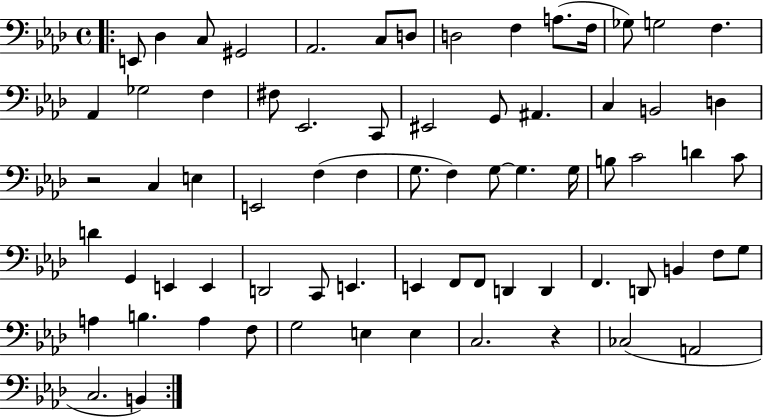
E2/e Db3/q C3/e G#2/h Ab2/h. C3/e D3/e D3/h F3/q A3/e. F3/s Gb3/e G3/h F3/q. Ab2/q Gb3/h F3/q F#3/e Eb2/h. C2/e E#2/h G2/e A#2/q. C3/q B2/h D3/q R/h C3/q E3/q E2/h F3/q F3/q G3/e. F3/q G3/e G3/q. G3/s B3/e C4/h D4/q C4/e D4/q G2/q E2/q E2/q D2/h C2/e E2/q. E2/q F2/e F2/e D2/q D2/q F2/q. D2/e B2/q F3/e G3/e A3/q B3/q. A3/q F3/e G3/h E3/q E3/q C3/h. R/q Cb3/h A2/h C3/h. B2/q